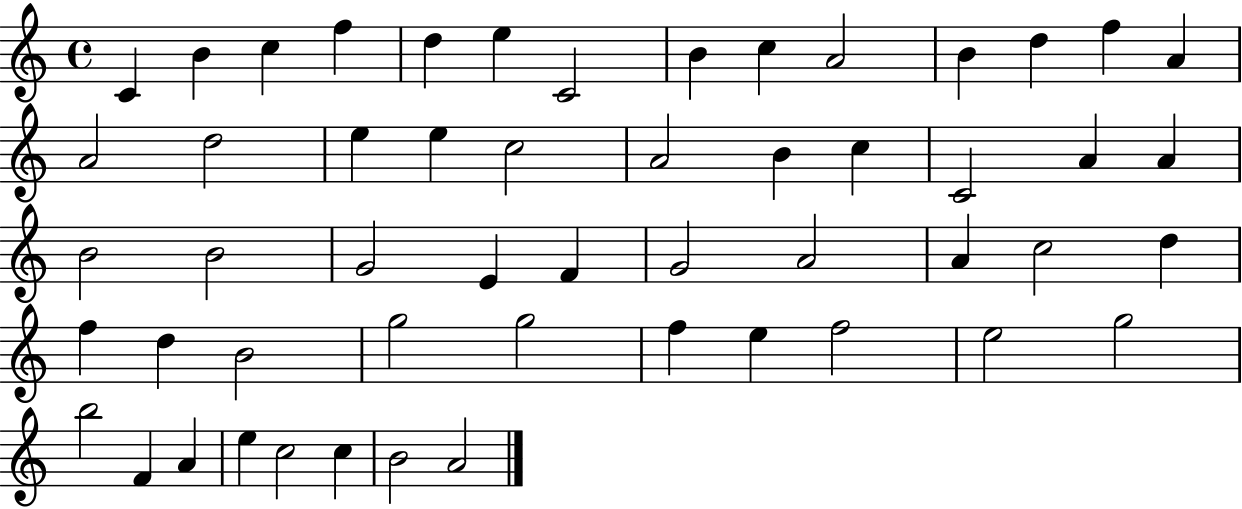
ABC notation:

X:1
T:
M:C
L:1/8
K:C
C2 B2 c2 f2 | d2 e2 C4 | B2 c2 A4 | B2 d2 f2 A2 |
A4 d4 | e2 e2 c4 | A4 B2 c2 | C4 A2 A2 |
B4 B4 | G4 E2 F2 | G4 A4 | A2 c4 d2 |
f2 d2 B4 | g4 g4 | f2 e2 f4 | e4 g4 |
b4 F2 A2 | e2 c4 c2 | B4 A4 |]